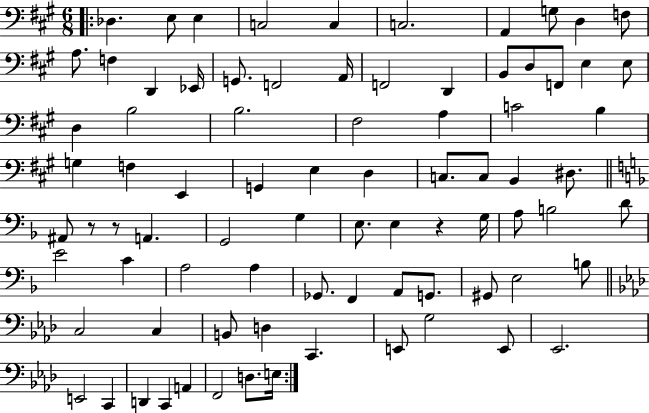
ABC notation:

X:1
T:
M:6/8
L:1/8
K:A clef=bass
|: _D,3 E, E,2 | =C,4 =C,2 | =C,6 | A,,2 =G, D,2 =F, |
A,3/2 =F,2 D,,2 _E,,/2 | =G,,3/2 =F,,4 A,,/2 | =F,,4 D,,2 | B,, D, =F,, E,2 E, |
D,2 B,4 | B,6 | F,4 A,2 | =C4 B,2 |
=G,2 =F,2 E,,2 | =G,,2 E,2 D,2 | =C,3/2 =C, B,,2 ^D,3/2 ||
K:F clef=bass
^A,, z z =A,,3 | G,,4 G,2 | E,3/2 E,2 z2 G,/2 | A, =B,4 D |
E4 C2 | A,4 A,2 | _G,,3/2 F,,2 A,, =G,,3/2 | ^G,, E,4 =B, ||
K:Fm clef=bass
C,4 C,2 | =B,, =D,2 C,,3 | =E,, G,4 =E,, | E,,6 |
=E,,4 C,,2 | =D,,2 C,,2 =A,,2 | F,,4 =D,3/2 =E,/2 :|